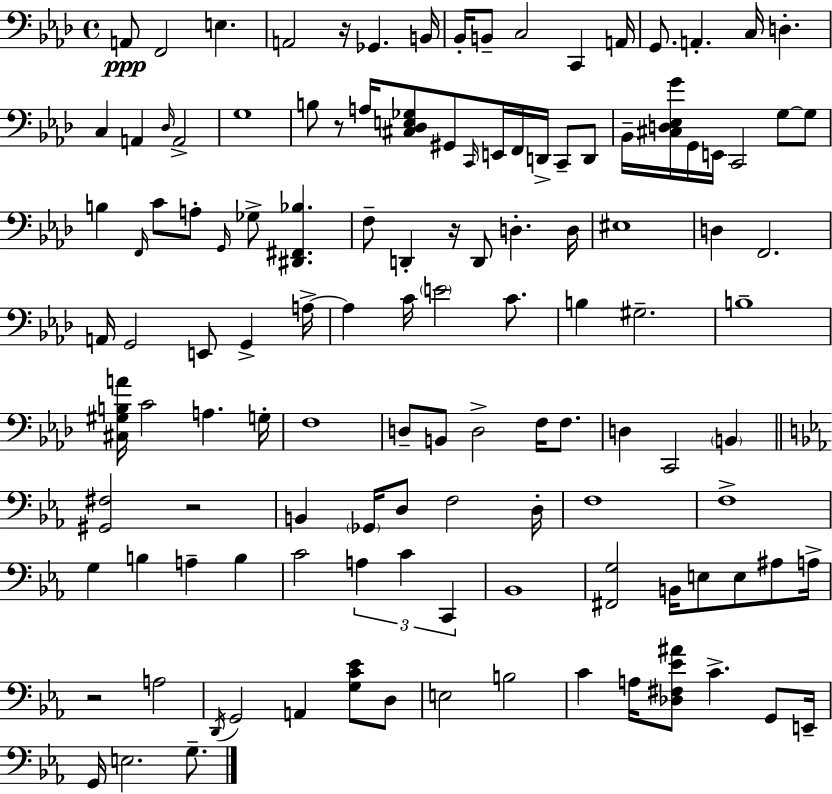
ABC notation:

X:1
T:
M:C
L:1/8
K:Ab clef=bass
!ppp!=A,, F,,4 =E,3 | =A,,4 z/2 _G,,3 =B,,/2 | .B,,/2 !tenuto!=B,, C,4 C,,2 =A,,/2 | G,,3/2 .=A,,3 C,/2 .=D,3 |
C,2 =A,,2 {D,/2} !accent!=A,,4 | G,8 | =B, z =A,/2 [^C,D,=E,_G,] ^G,, {=C,,/2} =E,,/2 F,,/2 !accent!=D,,/2 !tenuto!=C,, =D,, | !tenuto!B,,/2 [^C,=D,E,G]/2 G,,/2 =E,,/2 =C,,4 G,- G, |
=B,2 {F,,/2} C .=A, {G,,/2} !accent!_G, [^D,,^F,,_B,]3 | !tenuto!F, .=D,,2 z/2 =D,, .=D,3 =D,/2 | ^E,8 | =D,2 F,,6 |
=A,,/2 G,,4 =E,, !accent!G,,2 !accent!=A,/2- | =A,2 C/2 =E4 C3/2 | =B,2 !tenuto!^G,6 | !tenuto!=B,8 |
[^C,^G,=B,=A]/2 =C4 =A,3 .=G,/2 | F,8 | !tenuto!=D, =B,, !accent!=D,4 F,/2 F,3/2 | =D,2 C,,4 =B,,2 ||
K:Cm clef=bass
[^G,,^F,]4 z4 | =B,,2 _G,,/2 D, F,4 .D,/2 | F,8 | !accent!F,8 |
G,2 =B,2 !tenuto!=A,2 =B,2 | C4 (3=A,2 C2 C,,2 | B,,8 | [^F,,G,]4 =B,,/2 =E, =E, ^A, !accent!=A,/2 |
z4 =A,4 | {/D,,/2} G,,4 =A,,2 [G,CE] D, | =E,4 =B,4 | C2 =A,/2 [_D,^F,E^A] !accent!C3 G,, !tenuto!=E,,/2 |
G,,/2 =E,6 !tenuto!G,3/2 |]